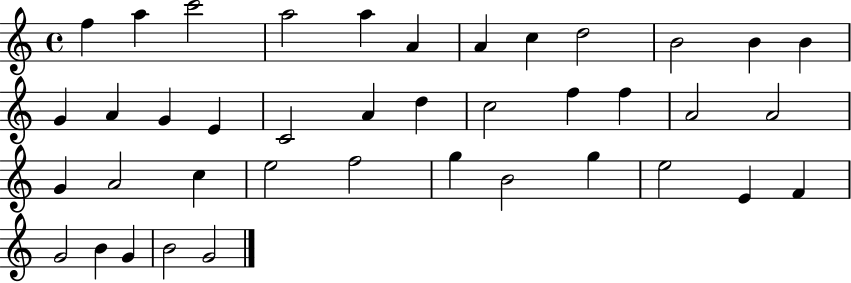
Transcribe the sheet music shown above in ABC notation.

X:1
T:
M:C
L:1/8
K:C
f2 a2 c'4 | a4 a2 A2 | A2 c2 d4 | B4 B2 B2 |
G2 A2 G2 E2 | C4 A2 d2 | c4 f2 f2 | A4 A4 |
G2 A4 c2 | e4 f4 | g2 B4 g2 | e4 E2 F2 |
G4 B2 G2 | B4 G4 |]